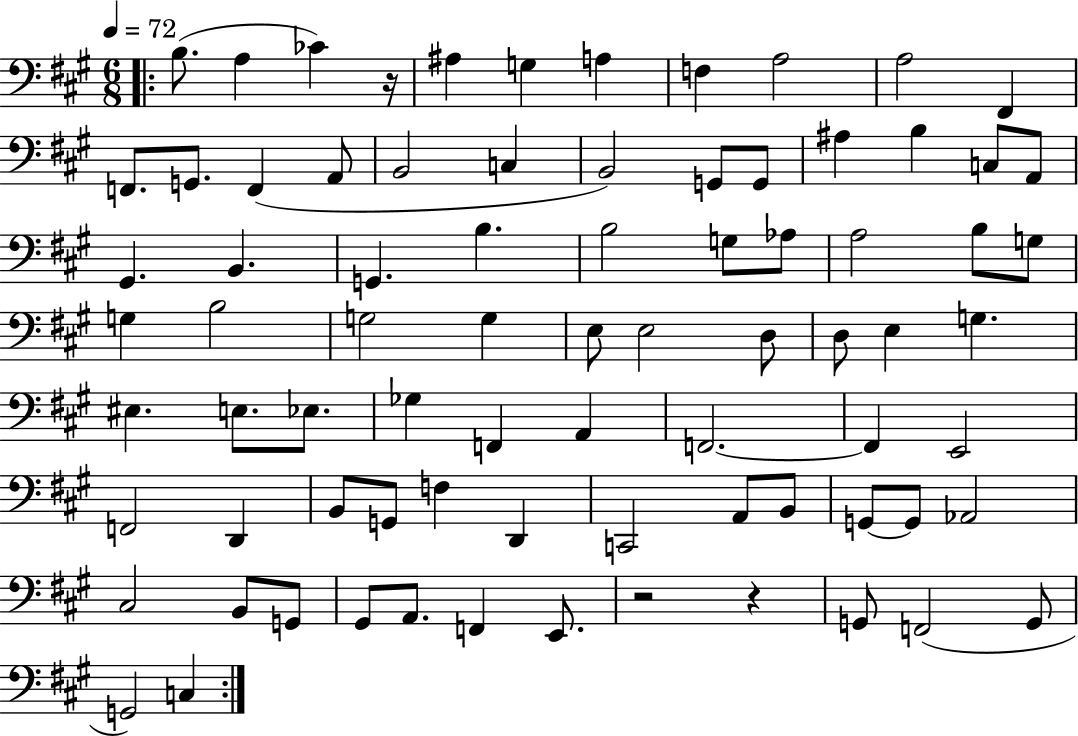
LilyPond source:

{
  \clef bass
  \numericTimeSignature
  \time 6/8
  \key a \major
  \tempo 4 = 72
  \repeat volta 2 { \bar ".|:" b8.( a4 ces'4) r16 | ais4 g4 a4 | f4 a2 | a2 fis,4 | \break f,8. g,8. f,4( a,8 | b,2 c4 | b,2) g,8 g,8 | ais4 b4 c8 a,8 | \break gis,4. b,4. | g,4. b4. | b2 g8 aes8 | a2 b8 g8 | \break g4 b2 | g2 g4 | e8 e2 d8 | d8 e4 g4. | \break eis4. e8. ees8. | ges4 f,4 a,4 | f,2.~ | f,4 e,2 | \break f,2 d,4 | b,8 g,8 f4 d,4 | c,2 a,8 b,8 | g,8~ g,8 aes,2 | \break cis2 b,8 g,8 | gis,8 a,8. f,4 e,8. | r2 r4 | g,8 f,2( g,8 | \break g,2) c4 | }
}